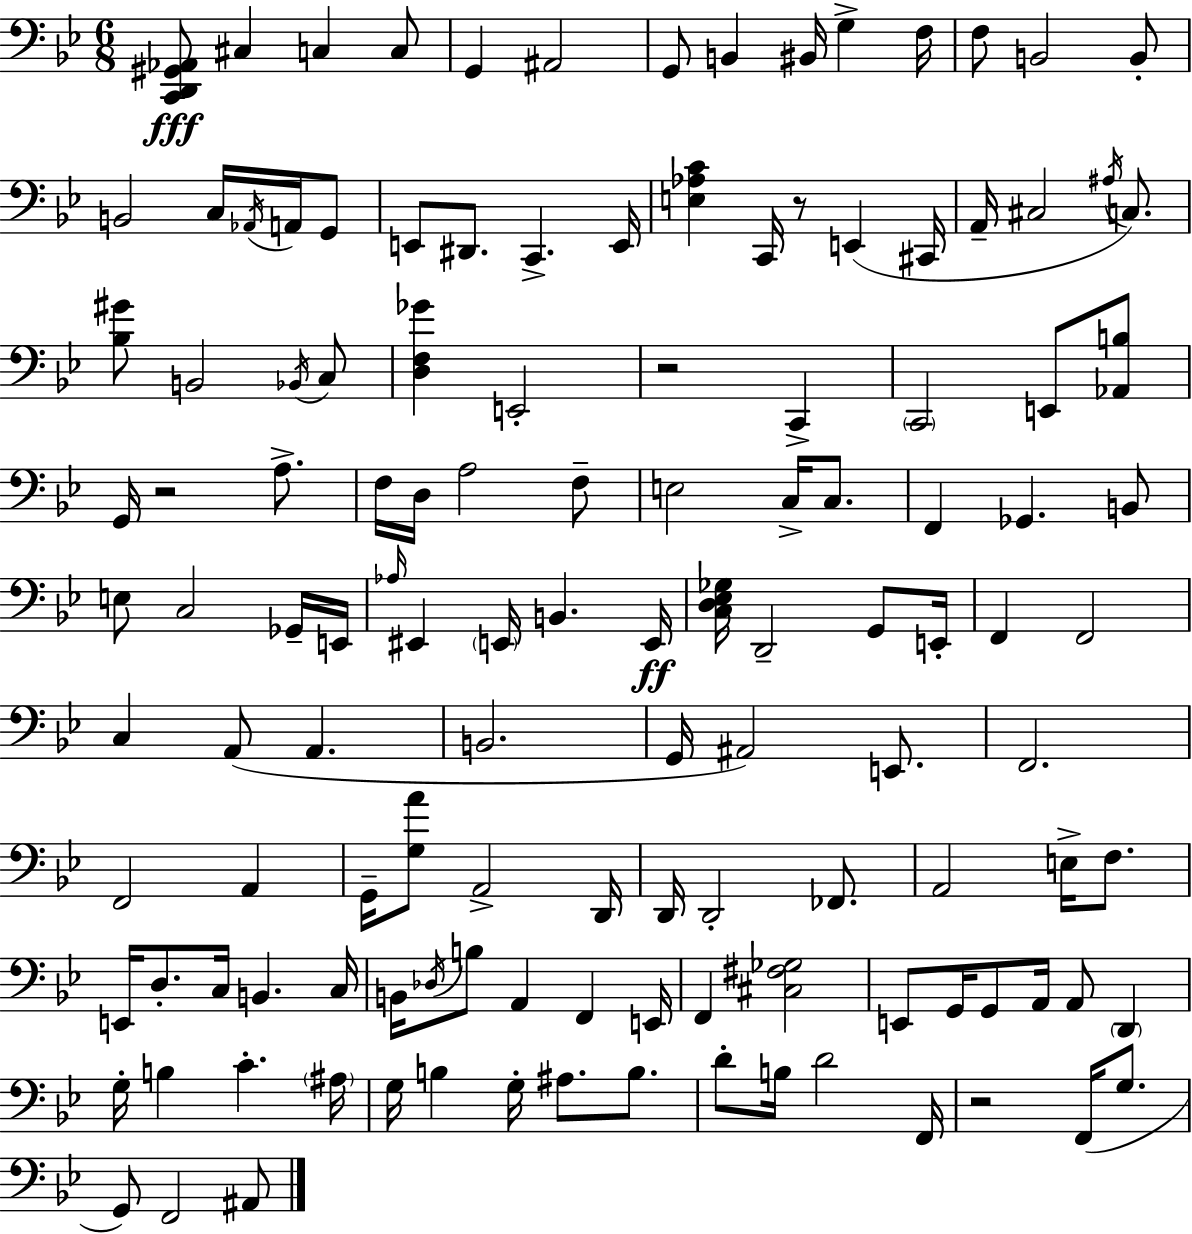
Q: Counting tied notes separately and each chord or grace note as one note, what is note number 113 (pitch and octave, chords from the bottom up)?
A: B3